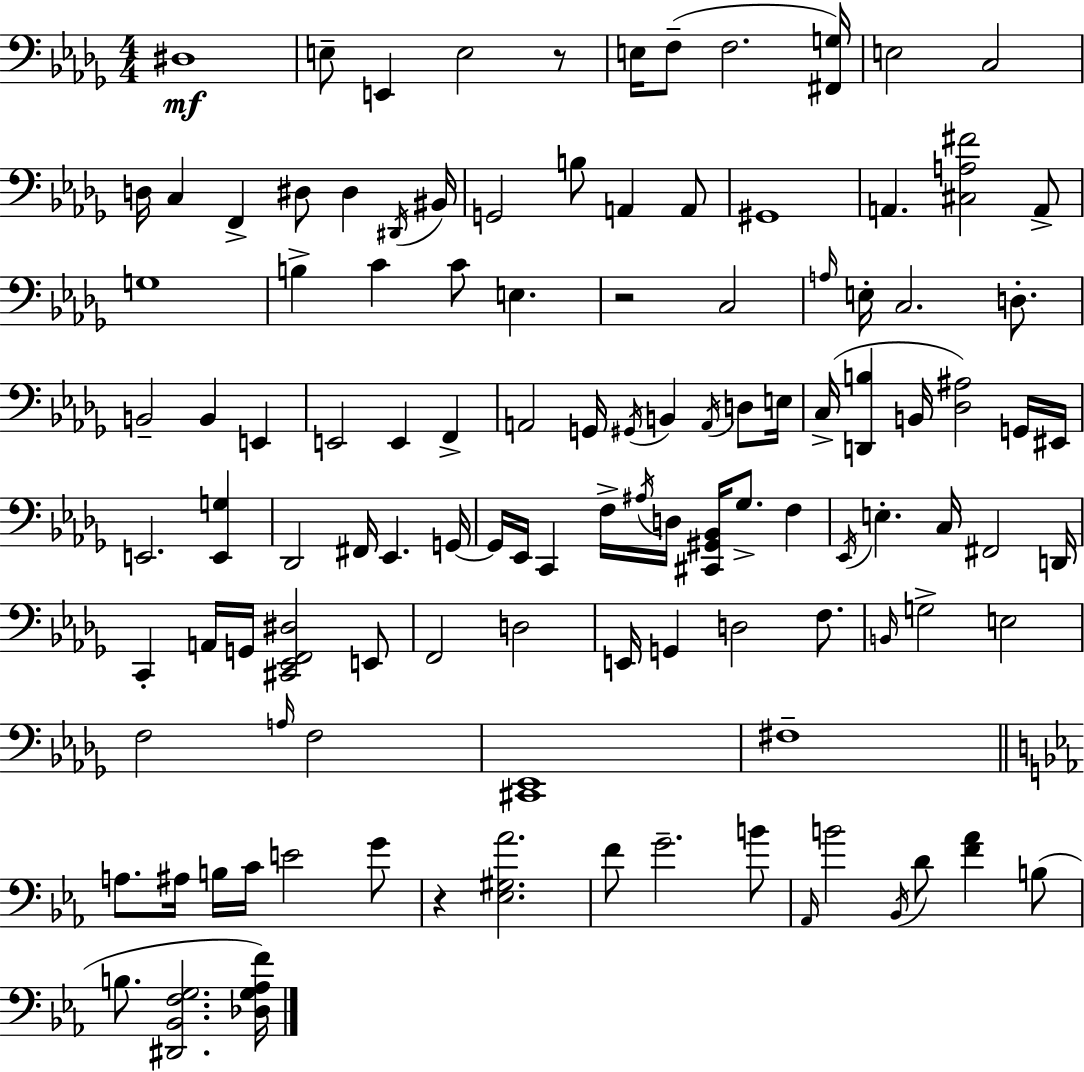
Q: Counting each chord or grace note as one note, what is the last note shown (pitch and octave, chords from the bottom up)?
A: [Db3,G3,Ab3,F4]